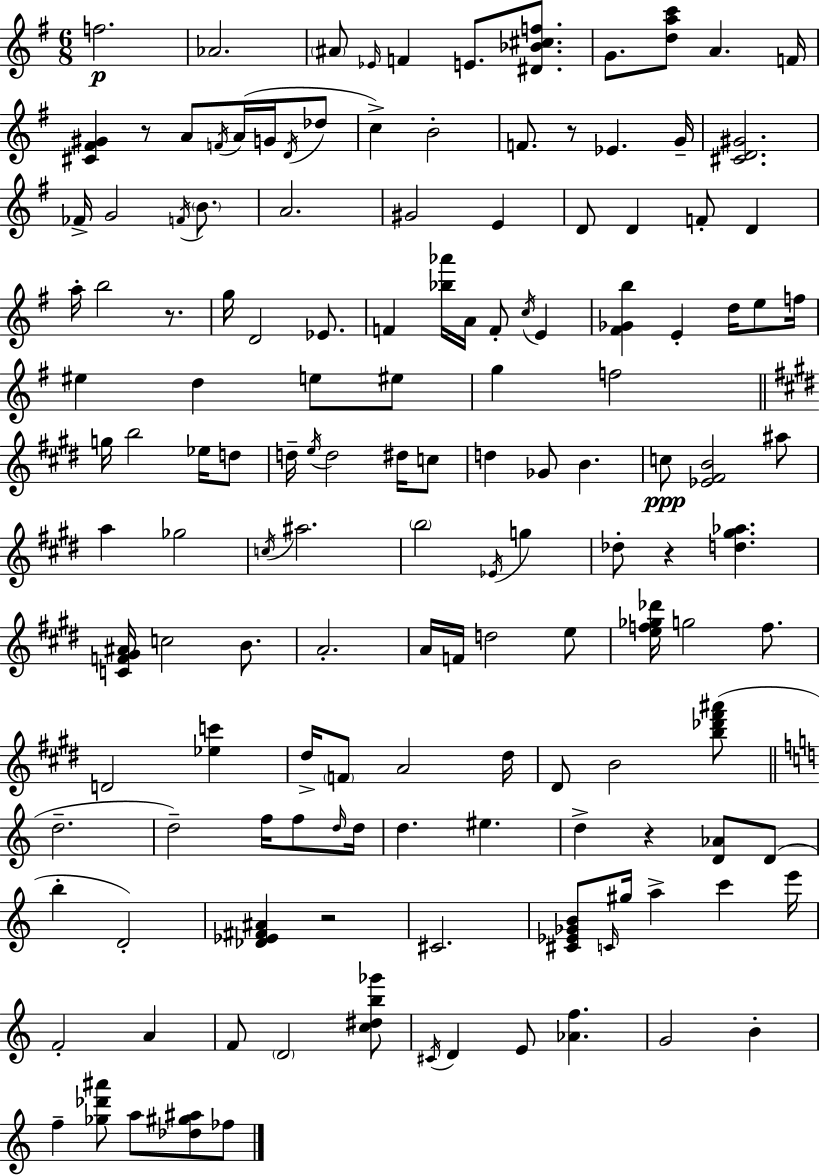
F5/h. Ab4/h. A#4/e {Eb4/s} F4/q E4/e. [D#4,Bb4,C#5,F5]/e. G4/e. [D5,A5,C6]/e A4/q. F4/s [C#4,F#4,G#4]/q R/e A4/e {F4/s} A4/s G4/s {D4/s} Db5/e C5/q B4/h F4/e. R/e Eb4/q. G4/s [C#4,D4,G#4]/h. Fb4/s G4/h {F4/s} B4/e. A4/h. G#4/h E4/q D4/e D4/q F4/e D4/q A5/s B5/h R/e. G5/s D4/h Eb4/e. F4/q [Bb5,Ab6]/s A4/s F4/e {C5/s} E4/q [F#4,Gb4,B5]/q E4/q D5/s E5/e F5/s E#5/q D5/q E5/e E#5/e G5/q F5/h G5/s B5/h Eb5/s D5/e D5/s {E5/s} D5/h D#5/s C5/e D5/q Gb4/e B4/q. C5/e [Eb4,F#4,B4]/h A#5/e A5/q Gb5/h {C5/s} A#5/h. B5/h {Eb4/s} G5/q Db5/e R/q [D5,G#5,Ab5]/q. [C4,F4,G#4,A#4]/s C5/h B4/e. A4/h. A4/s F4/s D5/h E5/e [E5,F5,Gb5,Db6]/s G5/h F5/e. D4/h [Eb5,C6]/q D#5/s F4/e A4/h D#5/s D#4/e B4/h [B5,Db6,F#6,A#6]/e D5/h. D5/h F5/s F5/e {D5/s} D5/s D5/q. E#5/q. D5/q R/q [D4,Ab4]/e D4/e B5/q D4/h [Db4,Eb4,F#4,A#4]/q R/h C#4/h. [C#4,Eb4,Gb4,B4]/e {C4/s} G#5/s A5/q C6/q E6/s F4/h A4/q F4/e D4/h [C5,D#5,B5,Gb6]/e {C#4/s} D4/q E4/e [Ab4,F5]/q. G4/h B4/q F5/q [Gb5,Db6,A#6]/e A5/e [Db5,G#5,A#5]/e Fb5/e